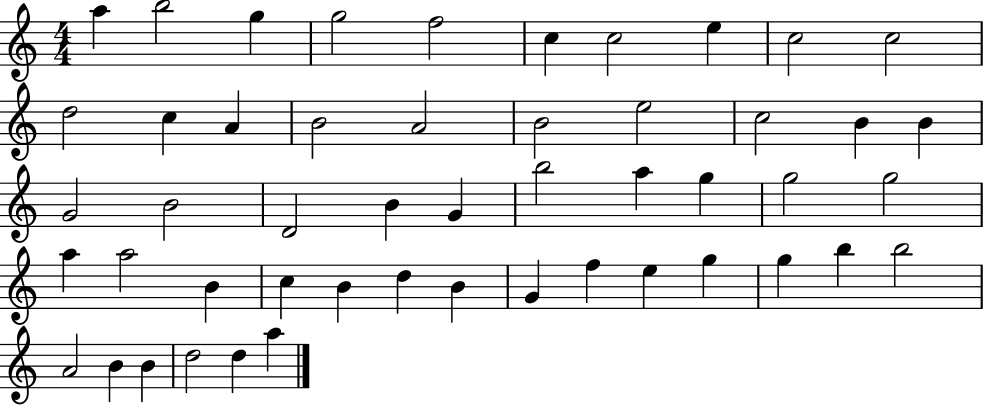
{
  \clef treble
  \numericTimeSignature
  \time 4/4
  \key c \major
  a''4 b''2 g''4 | g''2 f''2 | c''4 c''2 e''4 | c''2 c''2 | \break d''2 c''4 a'4 | b'2 a'2 | b'2 e''2 | c''2 b'4 b'4 | \break g'2 b'2 | d'2 b'4 g'4 | b''2 a''4 g''4 | g''2 g''2 | \break a''4 a''2 b'4 | c''4 b'4 d''4 b'4 | g'4 f''4 e''4 g''4 | g''4 b''4 b''2 | \break a'2 b'4 b'4 | d''2 d''4 a''4 | \bar "|."
}